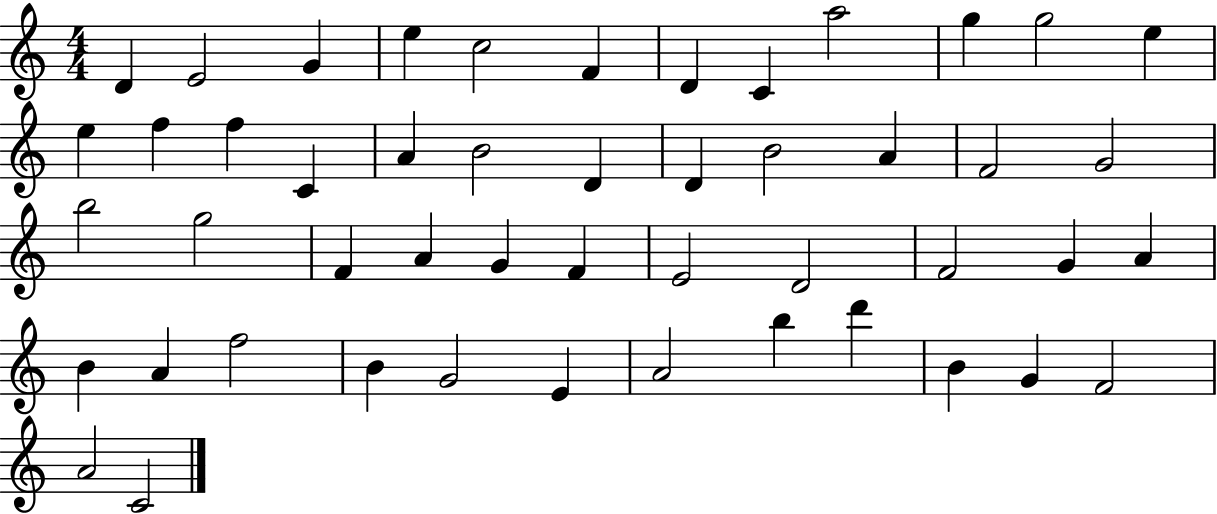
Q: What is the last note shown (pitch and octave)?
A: C4